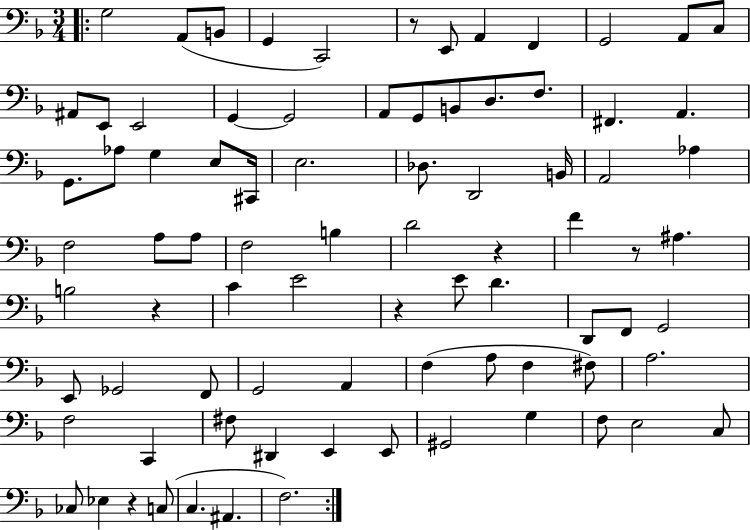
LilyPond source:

{
  \clef bass
  \numericTimeSignature
  \time 3/4
  \key f \major
  \repeat volta 2 { \bar ".|:" g2 a,8( b,8 | g,4 c,2) | r8 e,8 a,4 f,4 | g,2 a,8 c8 | \break ais,8 e,8 e,2 | g,4~ g,2 | a,8 g,8 b,8 d8. f8. | fis,4. a,4. | \break g,8. aes8 g4 e8 cis,16 | e2. | des8. d,2 b,16 | a,2 aes4 | \break f2 a8 a8 | f2 b4 | d'2 r4 | f'4 r8 ais4. | \break b2 r4 | c'4 e'2 | r4 e'8 d'4. | d,8 f,8 g,2 | \break e,8 ges,2 f,8 | g,2 a,4 | f4( a8 f4 fis8) | a2. | \break f2 c,4 | fis8 dis,4 e,4 e,8 | gis,2 g4 | f8 e2 c8 | \break ces8 ees4 r4 c8( | c4. ais,4. | f2.) | }
}